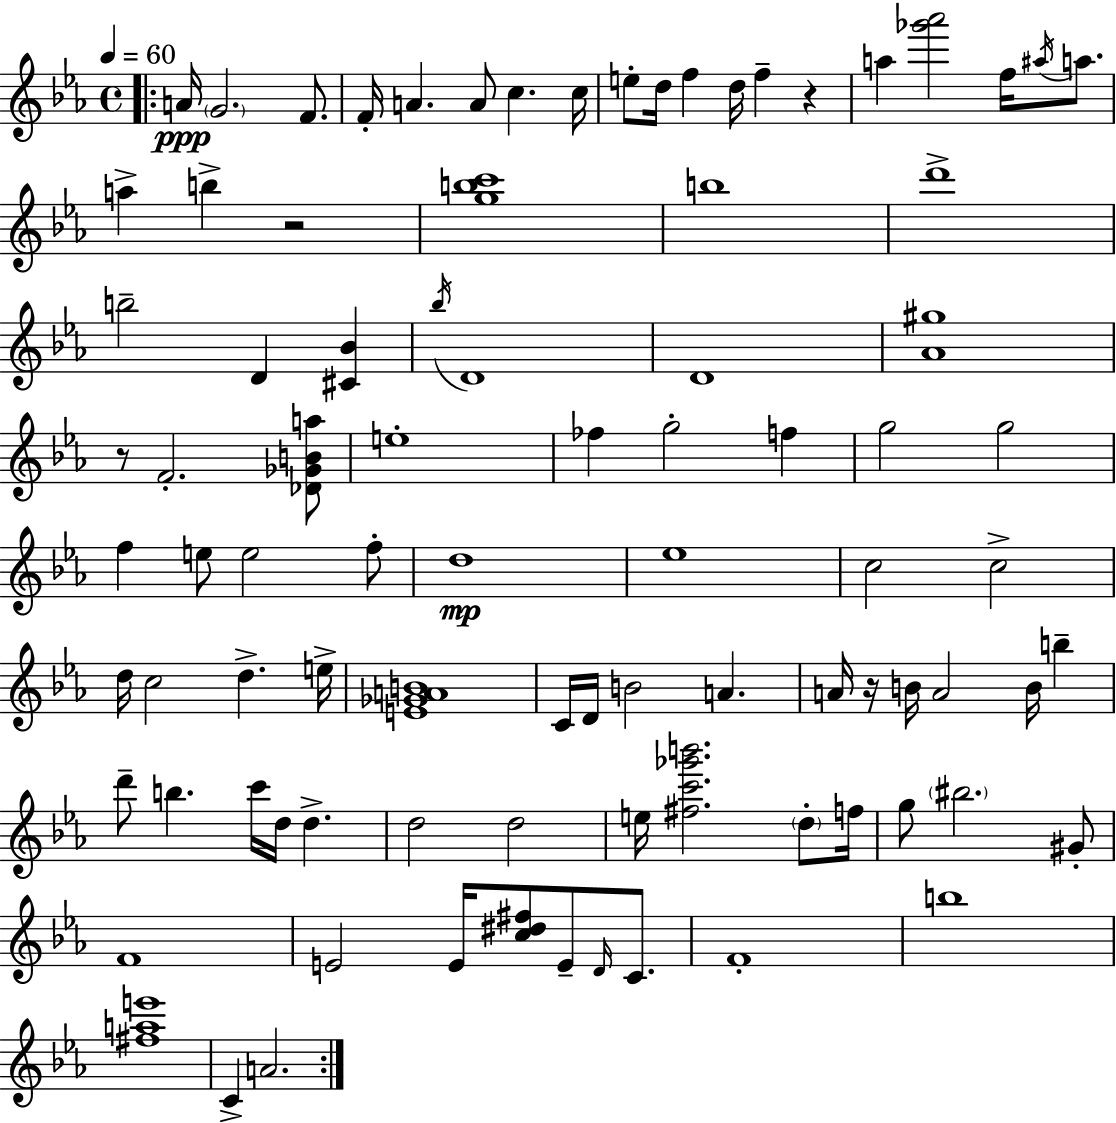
{
  \clef treble
  \time 4/4
  \defaultTimeSignature
  \key ees \major
  \tempo 4 = 60
  \repeat volta 2 { \bar ".|:" a'16\ppp \parenthesize g'2. f'8. | f'16-. a'4. a'8 c''4. c''16 | e''8-. d''16 f''4 d''16 f''4-- r4 | a''4 <ges''' aes'''>2 f''16 \acciaccatura { ais''16 } a''8. | \break a''4-> b''4-> r2 | <g'' b'' c'''>1 | b''1 | d'''1-> | \break b''2-- d'4 <cis' bes'>4 | \acciaccatura { bes''16 } d'1 | d'1 | <aes' gis''>1 | \break r8 f'2.-. <des' ges' b' a''>8 | e''1-. | fes''4 g''2-. f''4 | g''2 g''2 | \break f''4 e''8 e''2 f''8-. | d''1\mp | ees''1 | c''2 c''2-> | \break d''16 c''2 d''4.-> e''16-> | <e' ges' a' b'>1 | c'16 d'16 b'2 a'4. | a'16 r16 b'16 a'2 b'16 b''4-- | \break d'''8-- b''4. c'''16 d''16 d''4.-> | d''2 d''2 | e''16 <fis'' c''' ges''' b'''>2. \parenthesize d''8-. f''16 | g''8 \parenthesize bis''2. gis'8-. | \break f'1 | e'2 e'16 <c'' dis'' fis''>8 e'8-- \grace { d'16 } c'8. | f'1-. | b''1 | \break <fis'' a'' e'''>1 | c'4-> a'2. | }
}